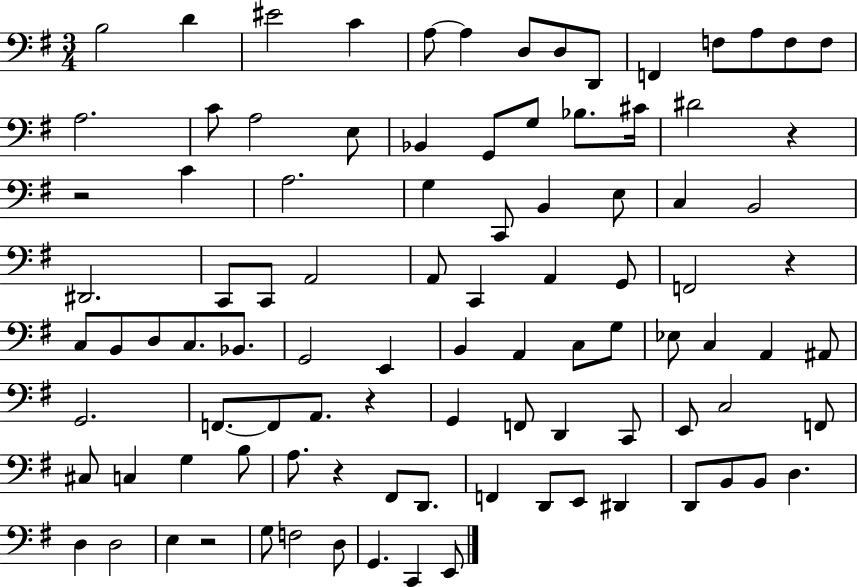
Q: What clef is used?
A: bass